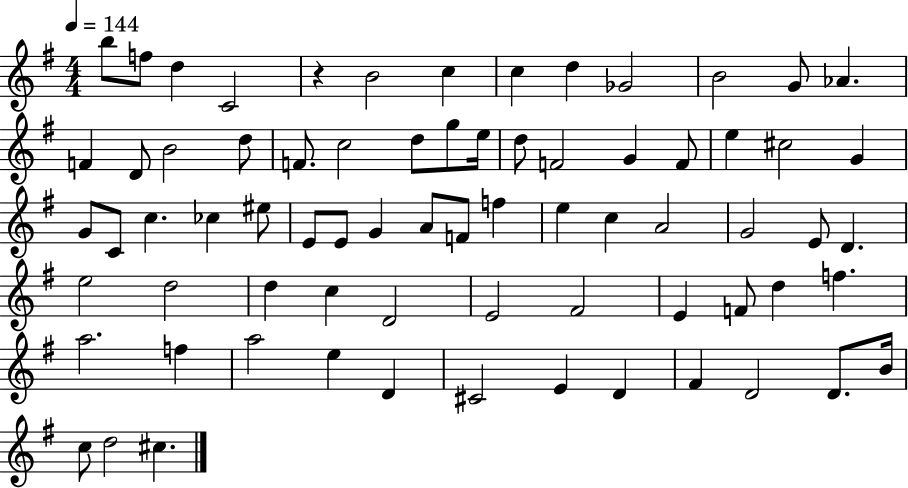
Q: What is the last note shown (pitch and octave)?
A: C#5